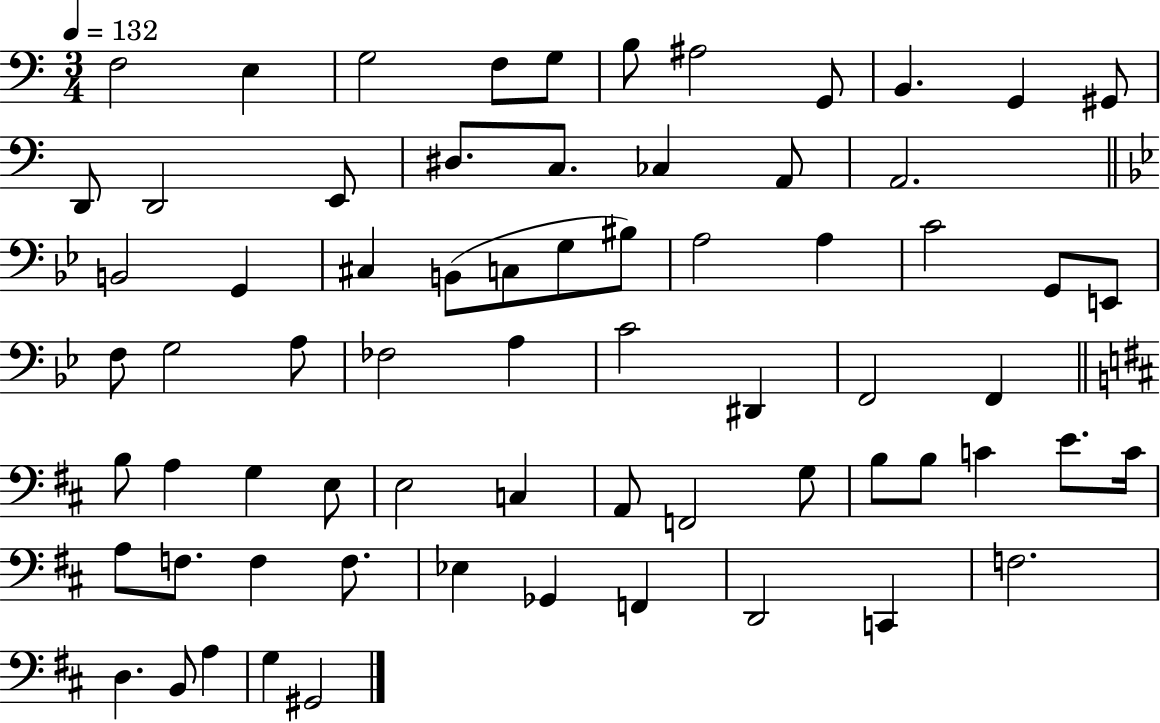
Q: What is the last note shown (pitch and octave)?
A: G#2